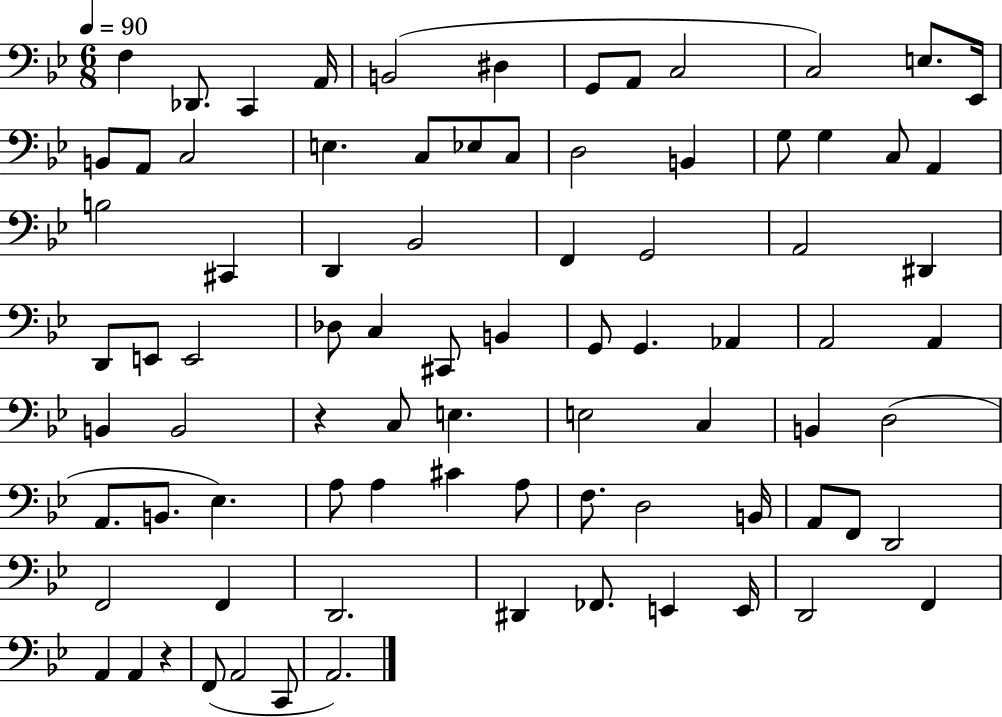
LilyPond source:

{
  \clef bass
  \numericTimeSignature
  \time 6/8
  \key bes \major
  \tempo 4 = 90
  f4 des,8. c,4 a,16 | b,2( dis4 | g,8 a,8 c2 | c2) e8. ees,16 | \break b,8 a,8 c2 | e4. c8 ees8 c8 | d2 b,4 | g8 g4 c8 a,4 | \break b2 cis,4 | d,4 bes,2 | f,4 g,2 | a,2 dis,4 | \break d,8 e,8 e,2 | des8 c4 cis,8 b,4 | g,8 g,4. aes,4 | a,2 a,4 | \break b,4 b,2 | r4 c8 e4. | e2 c4 | b,4 d2( | \break a,8. b,8. ees4.) | a8 a4 cis'4 a8 | f8. d2 b,16 | a,8 f,8 d,2 | \break f,2 f,4 | d,2. | dis,4 fes,8. e,4 e,16 | d,2 f,4 | \break a,4 a,4 r4 | f,8( a,2 c,8 | a,2.) | \bar "|."
}